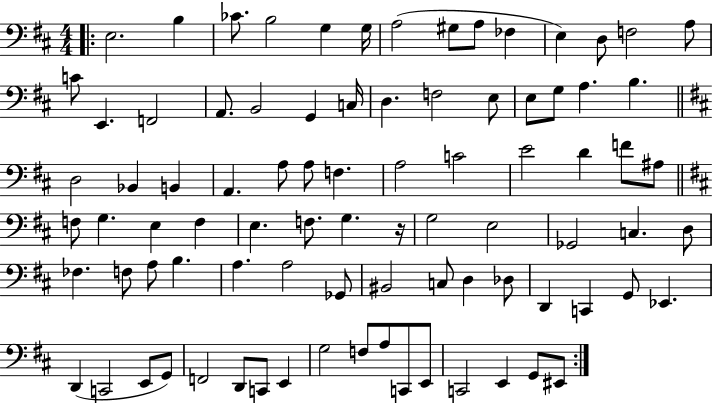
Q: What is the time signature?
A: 4/4